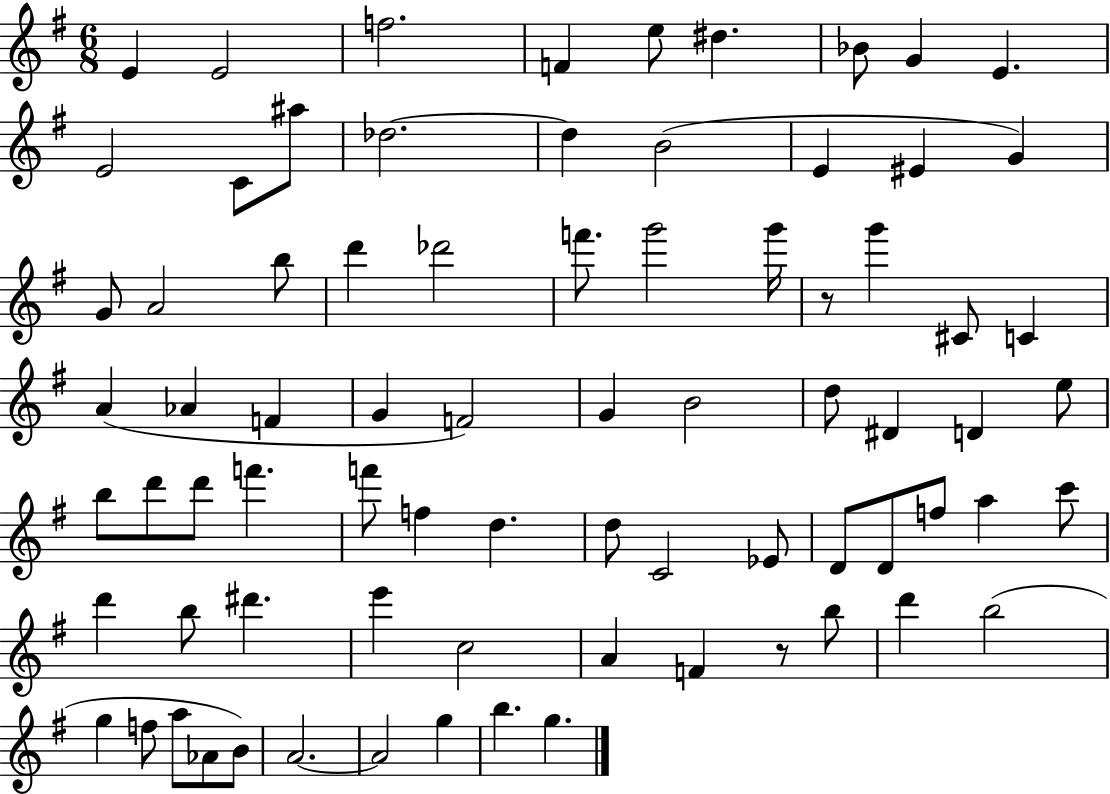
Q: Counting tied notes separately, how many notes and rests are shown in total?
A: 77